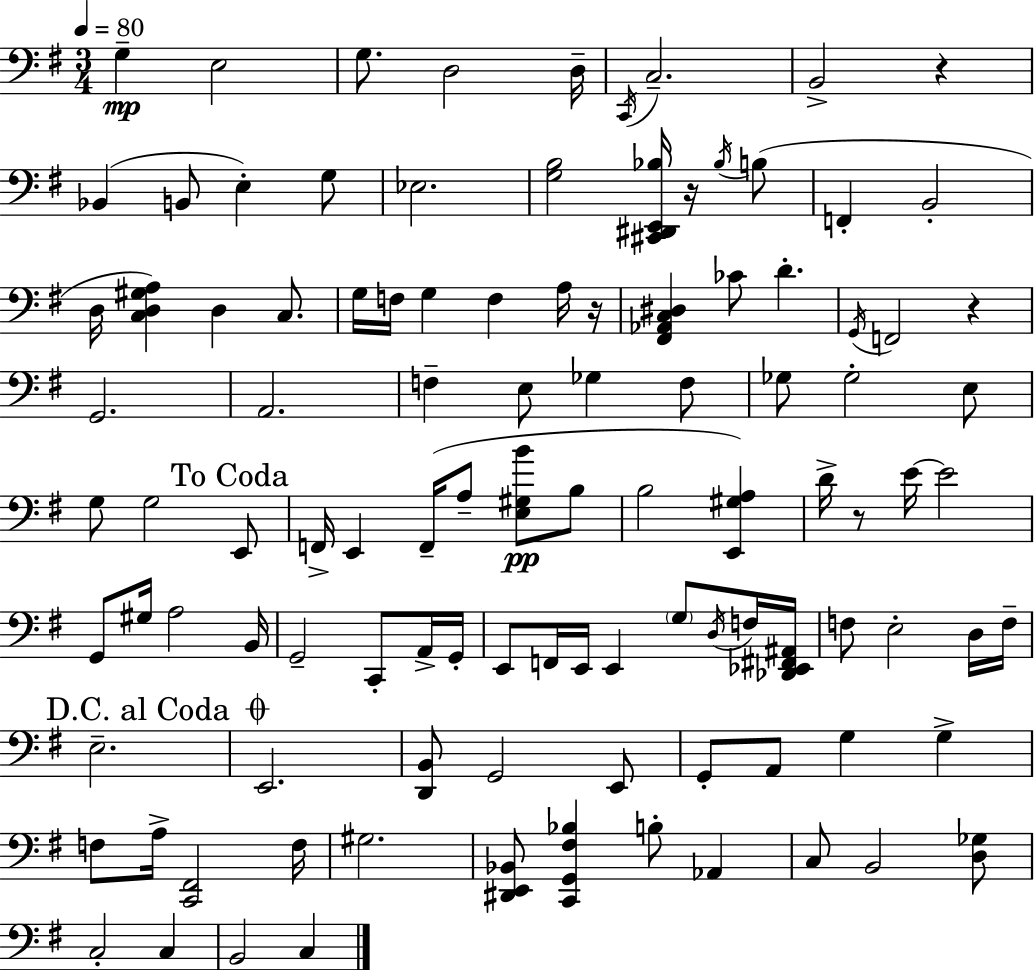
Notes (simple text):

G3/q E3/h G3/e. D3/h D3/s {C2/s} C3/h. B2/h R/q Bb2/q B2/e E3/q G3/e Eb3/h. [G3,B3]/h [C#2,D#2,E2,Bb3]/s R/s {Bb3/s} B3/e F2/q B2/h D3/s [C3,D3,G#3,A3]/q D3/q C3/e. G3/s F3/s G3/q F3/q A3/s R/s [F#2,Ab2,C3,D#3]/q Cb4/e D4/q. {G2/s} F2/h R/q G2/h. A2/h. F3/q E3/e Gb3/q F3/e Gb3/e Gb3/h E3/e G3/e G3/h E2/e F2/s E2/q F2/s A3/e [E3,G#3,B4]/e B3/e B3/h [E2,G#3,A3]/q D4/s R/e E4/s E4/h G2/e G#3/s A3/h B2/s G2/h C2/e A2/s G2/s E2/e F2/s E2/s E2/q G3/e {D3/s} F3/s [Db2,Eb2,F#2,A#2]/s F3/e E3/h D3/s F3/s E3/h. E2/h. [D2,B2]/e G2/h E2/e G2/e A2/e G3/q G3/q F3/e A3/s [C2,F#2]/h F3/s G#3/h. [D#2,E2,Bb2]/e [C2,G2,F#3,Bb3]/q B3/e Ab2/q C3/e B2/h [D3,Gb3]/e C3/h C3/q B2/h C3/q